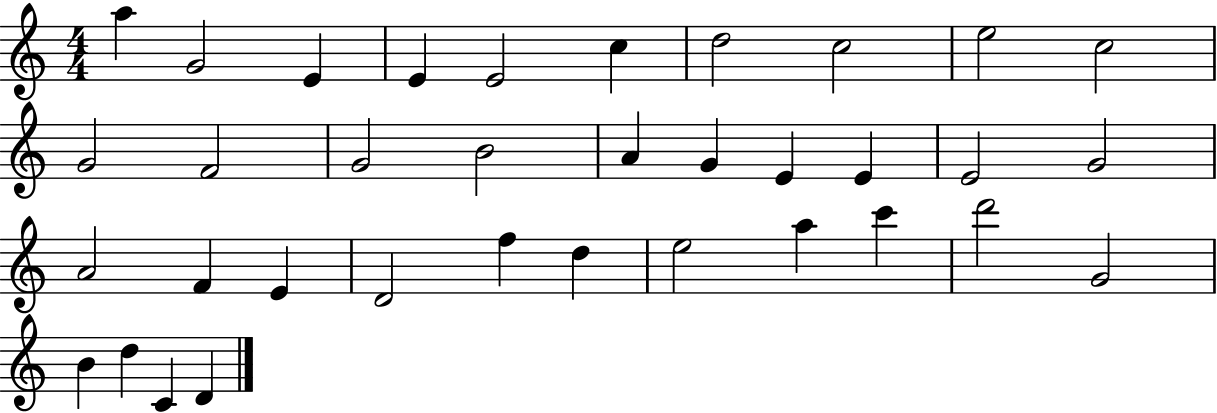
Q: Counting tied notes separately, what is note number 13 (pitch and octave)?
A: G4